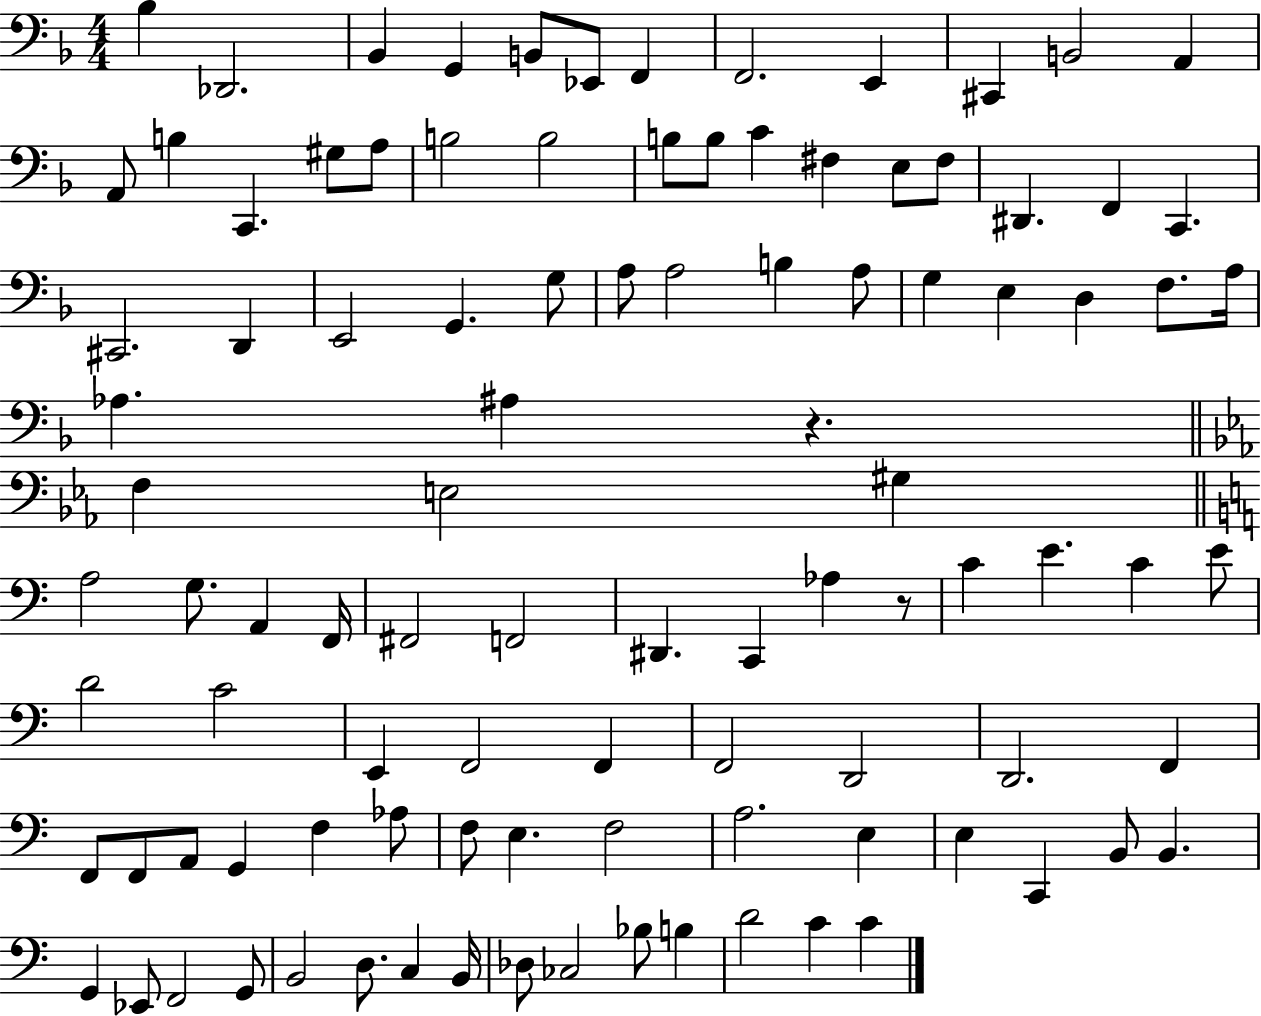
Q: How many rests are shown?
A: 2